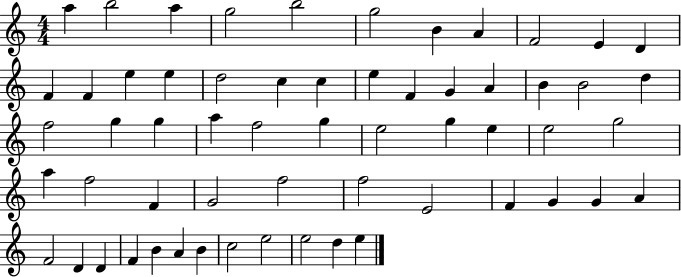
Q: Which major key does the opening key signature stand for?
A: C major